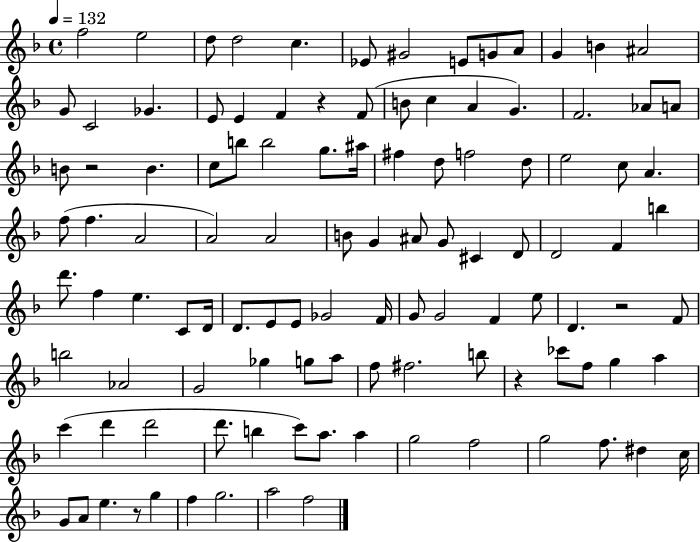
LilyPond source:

{
  \clef treble
  \time 4/4
  \defaultTimeSignature
  \key f \major
  \tempo 4 = 132
  f''2 e''2 | d''8 d''2 c''4. | ees'8 gis'2 e'8 g'8 a'8 | g'4 b'4 ais'2 | \break g'8 c'2 ges'4. | e'8 e'4 f'4 r4 f'8( | b'8 c''4 a'4 g'4.) | f'2. aes'8 a'8 | \break b'8 r2 b'4. | c''8 b''8 b''2 g''8. ais''16 | fis''4 d''8 f''2 d''8 | e''2 c''8 a'4. | \break f''8( f''4. a'2 | a'2) a'2 | b'8 g'4 ais'8 g'8 cis'4 d'8 | d'2 f'4 b''4 | \break d'''8. f''4 e''4. c'8 d'16 | d'8. e'8 e'8 ges'2 f'16 | g'8 g'2 f'4 e''8 | d'4. r2 f'8 | \break b''2 aes'2 | g'2 ges''4 g''8 a''8 | f''8 fis''2. b''8 | r4 ces'''8 f''8 g''4 a''4 | \break c'''4( d'''4 d'''2 | d'''8. b''4 c'''8) a''8. a''4 | g''2 f''2 | g''2 f''8. dis''4 c''16 | \break g'8 a'8 e''4. r8 g''4 | f''4 g''2. | a''2 f''2 | \bar "|."
}